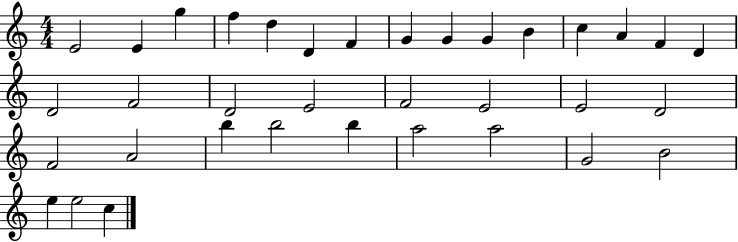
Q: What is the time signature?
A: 4/4